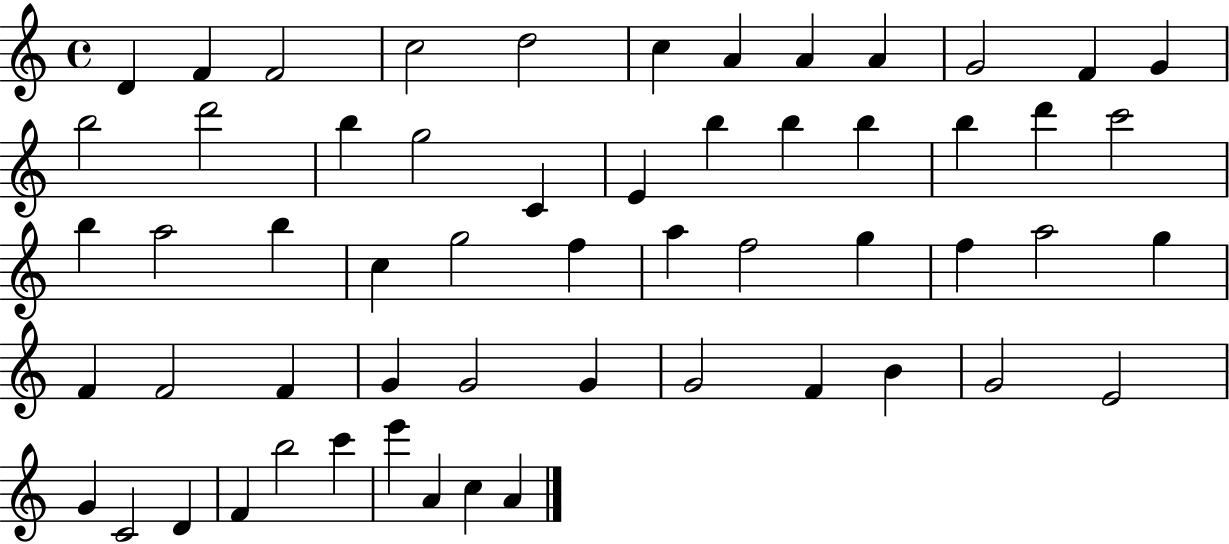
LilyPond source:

{
  \clef treble
  \time 4/4
  \defaultTimeSignature
  \key c \major
  d'4 f'4 f'2 | c''2 d''2 | c''4 a'4 a'4 a'4 | g'2 f'4 g'4 | \break b''2 d'''2 | b''4 g''2 c'4 | e'4 b''4 b''4 b''4 | b''4 d'''4 c'''2 | \break b''4 a''2 b''4 | c''4 g''2 f''4 | a''4 f''2 g''4 | f''4 a''2 g''4 | \break f'4 f'2 f'4 | g'4 g'2 g'4 | g'2 f'4 b'4 | g'2 e'2 | \break g'4 c'2 d'4 | f'4 b''2 c'''4 | e'''4 a'4 c''4 a'4 | \bar "|."
}